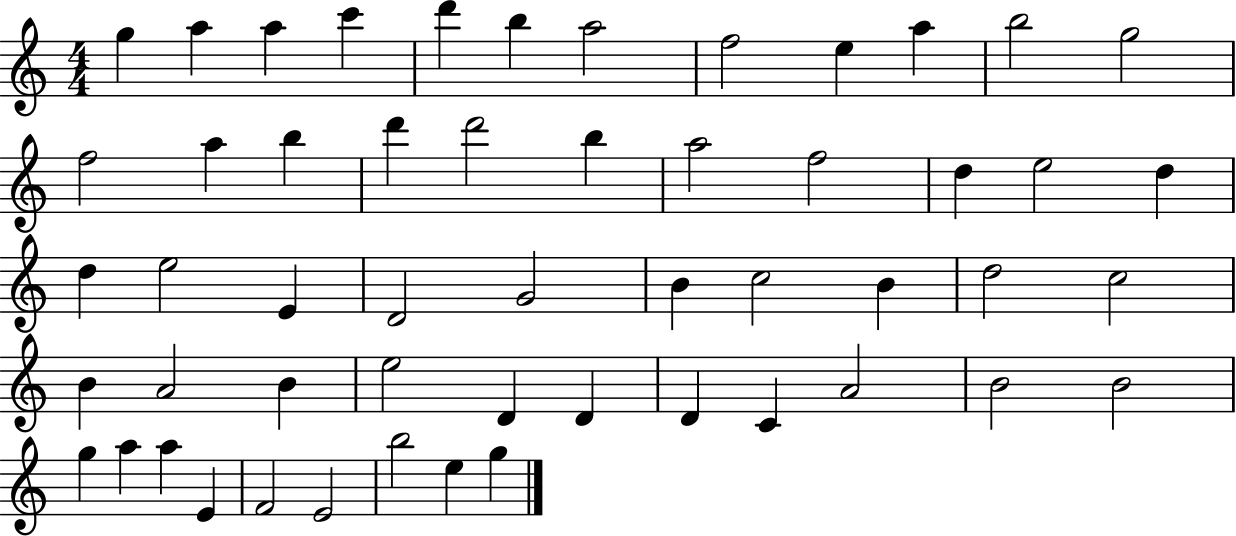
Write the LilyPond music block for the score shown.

{
  \clef treble
  \numericTimeSignature
  \time 4/4
  \key c \major
  g''4 a''4 a''4 c'''4 | d'''4 b''4 a''2 | f''2 e''4 a''4 | b''2 g''2 | \break f''2 a''4 b''4 | d'''4 d'''2 b''4 | a''2 f''2 | d''4 e''2 d''4 | \break d''4 e''2 e'4 | d'2 g'2 | b'4 c''2 b'4 | d''2 c''2 | \break b'4 a'2 b'4 | e''2 d'4 d'4 | d'4 c'4 a'2 | b'2 b'2 | \break g''4 a''4 a''4 e'4 | f'2 e'2 | b''2 e''4 g''4 | \bar "|."
}